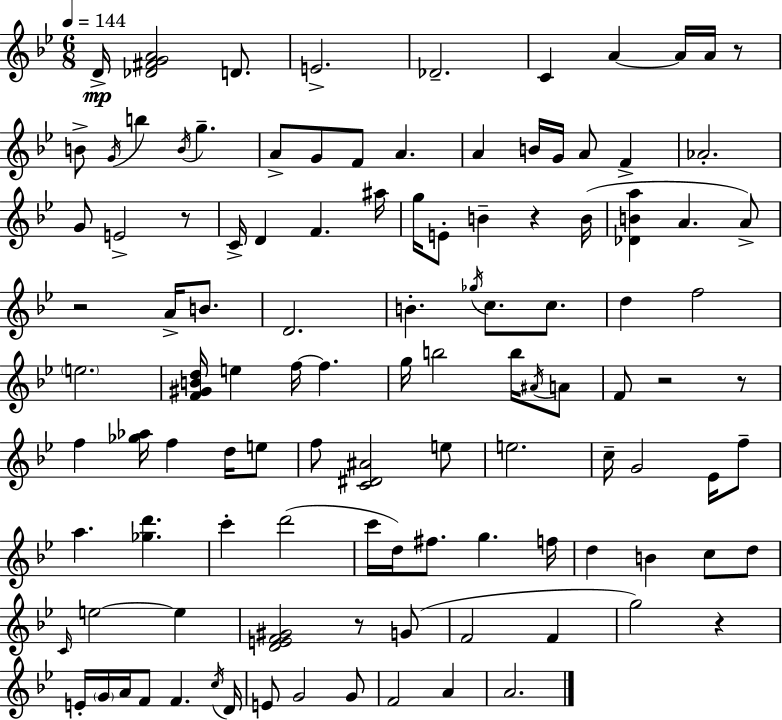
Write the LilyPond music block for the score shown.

{
  \clef treble
  \numericTimeSignature
  \time 6/8
  \key bes \major
  \tempo 4 = 144
  d'16->\mp <des' fis' g' a'>2 d'8. | e'2.-> | des'2.-- | c'4 a'4~ a'16 a'16 r8 | \break b'8-> \acciaccatura { g'16 } b''4 \acciaccatura { b'16 } g''4.-- | a'8-> g'8 f'8 a'4. | a'4 b'16 g'16 a'8 f'4-> | aes'2.-. | \break g'8 e'2-> r8 | c'16-> d'4 f'4. ais''16 | g''16 e'8-. b'4-- r4 b'16( | <des' b' a''>4 a'4. a'8->) | \break r2 a'16-> b'8. | d'2. | b'4.-. \acciaccatura { ges''16 } c''8. c''8. | d''4 f''2 | \break \parenthesize e''2. | <f' gis' b' d''>16 e''4 f''16~ f''4. | g''16 b''2 b''16 \acciaccatura { ais'16 } a'8 | f'8 r2 r8 | \break f''4 <ges'' aes''>16 f''4 d''16 e''8 | f''8 <c' dis' ais'>2 e''8 | e''2. | c''16-- g'2 ees'16 f''8-- | \break a''4. <ges'' d'''>4. | c'''4-. d'''2( | c'''16 d''16) fis''8. g''4. f''16 | d''4 b'4 c''8 d''8 | \break \grace { c'16 } e''2~ e''4 | <d' e' f' gis'>2 r8 g'8( | f'2 f'4 | g''2) r4 | \break e'16-. \parenthesize g'16 a'16 f'8 f'4. \acciaccatura { c''16 } d'16 | e'8 g'2 g'8 | f'2 a'4 | a'2. | \break \bar "|."
}